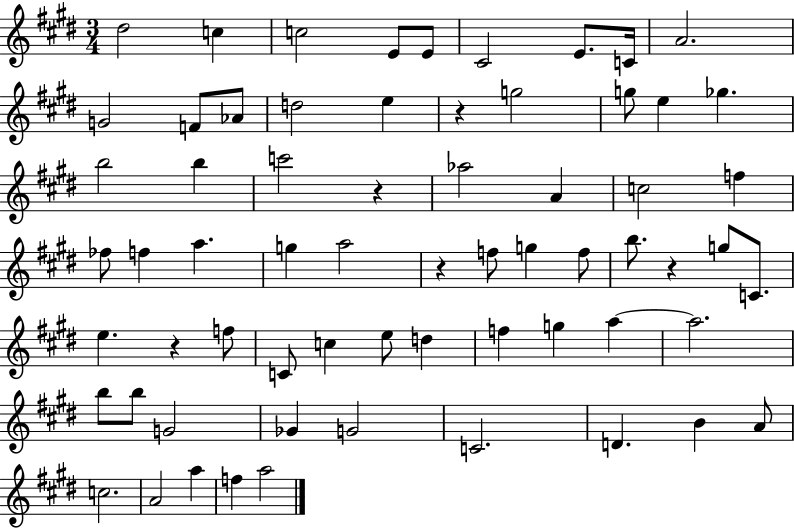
{
  \clef treble
  \numericTimeSignature
  \time 3/4
  \key e \major
  dis''2 c''4 | c''2 e'8 e'8 | cis'2 e'8. c'16 | a'2. | \break g'2 f'8 aes'8 | d''2 e''4 | r4 g''2 | g''8 e''4 ges''4. | \break b''2 b''4 | c'''2 r4 | aes''2 a'4 | c''2 f''4 | \break fes''8 f''4 a''4. | g''4 a''2 | r4 f''8 g''4 f''8 | b''8. r4 g''8 c'8. | \break e''4. r4 f''8 | c'8 c''4 e''8 d''4 | f''4 g''4 a''4~ | a''2. | \break b''8 b''8 g'2 | ges'4 g'2 | c'2. | d'4. b'4 a'8 | \break c''2. | a'2 a''4 | f''4 a''2 | \bar "|."
}